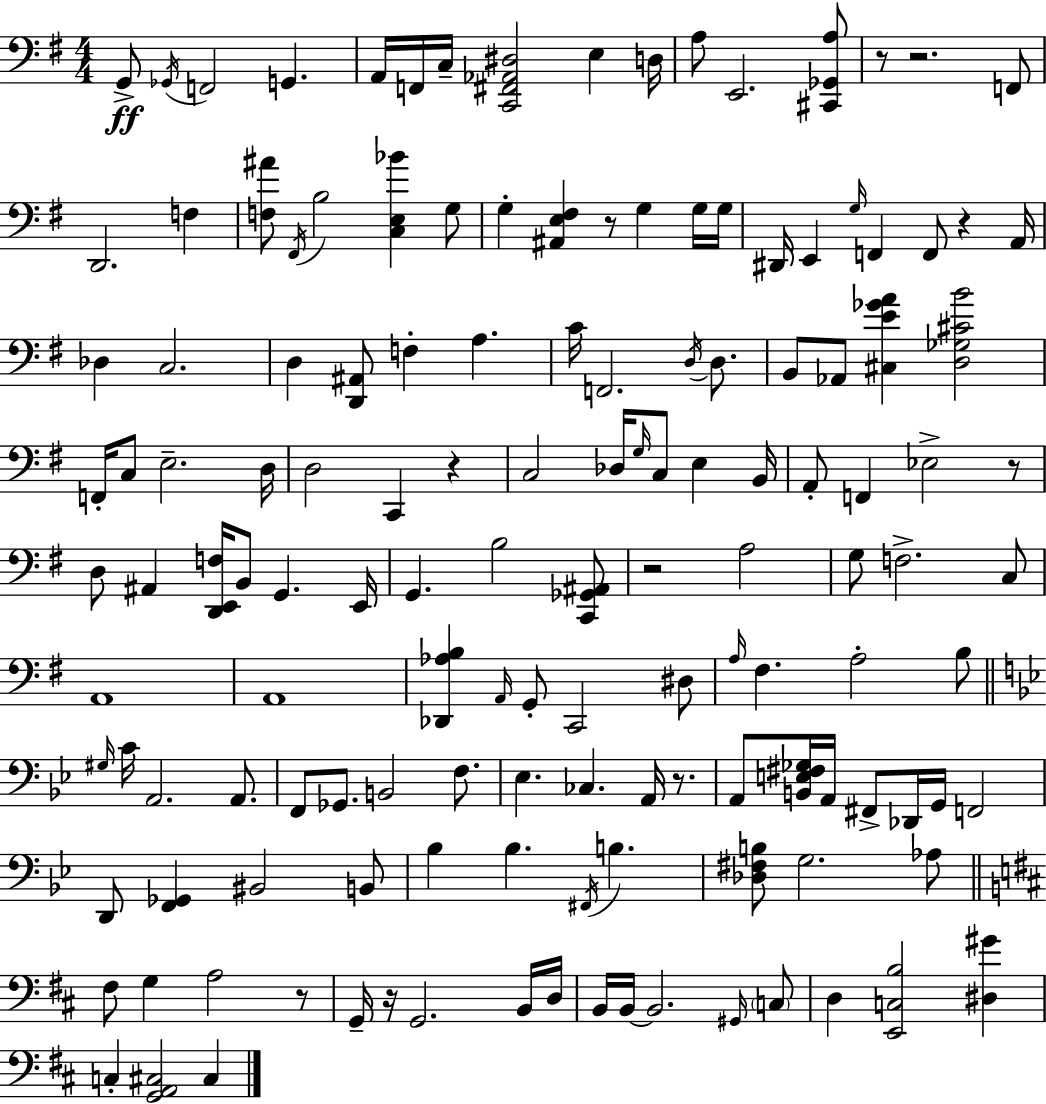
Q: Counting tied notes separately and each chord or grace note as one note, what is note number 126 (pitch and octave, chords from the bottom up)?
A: C3